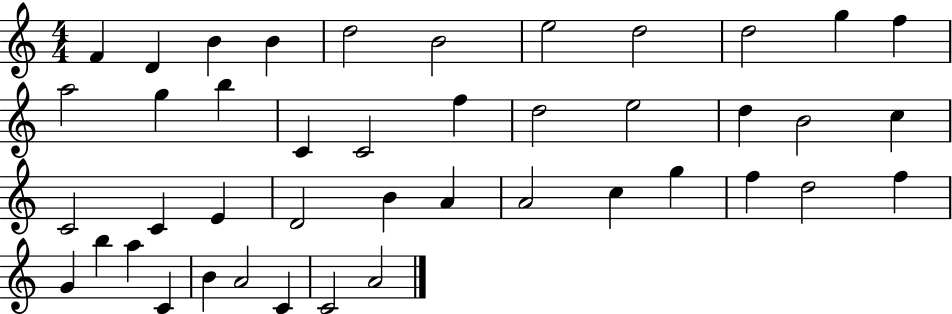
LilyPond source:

{
  \clef treble
  \numericTimeSignature
  \time 4/4
  \key c \major
  f'4 d'4 b'4 b'4 | d''2 b'2 | e''2 d''2 | d''2 g''4 f''4 | \break a''2 g''4 b''4 | c'4 c'2 f''4 | d''2 e''2 | d''4 b'2 c''4 | \break c'2 c'4 e'4 | d'2 b'4 a'4 | a'2 c''4 g''4 | f''4 d''2 f''4 | \break g'4 b''4 a''4 c'4 | b'4 a'2 c'4 | c'2 a'2 | \bar "|."
}